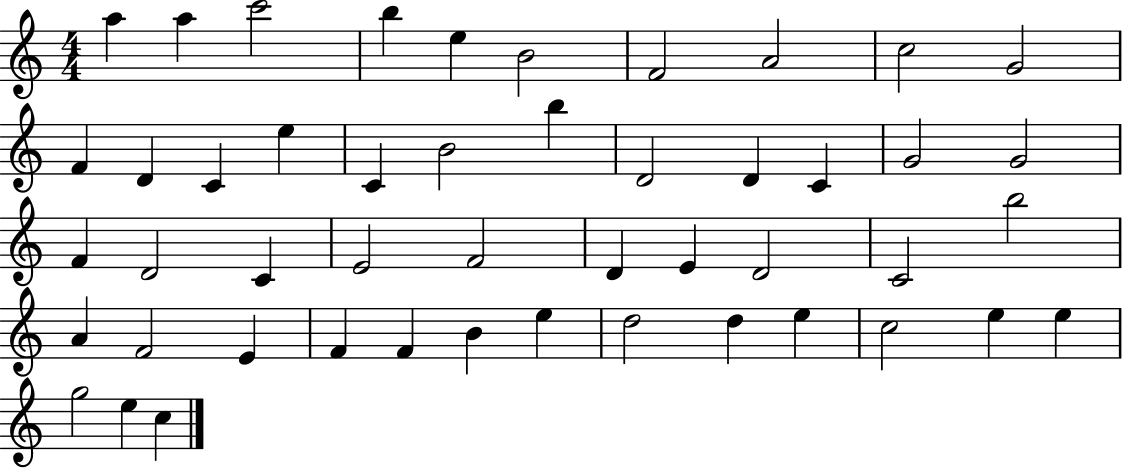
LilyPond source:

{
  \clef treble
  \numericTimeSignature
  \time 4/4
  \key c \major
  a''4 a''4 c'''2 | b''4 e''4 b'2 | f'2 a'2 | c''2 g'2 | \break f'4 d'4 c'4 e''4 | c'4 b'2 b''4 | d'2 d'4 c'4 | g'2 g'2 | \break f'4 d'2 c'4 | e'2 f'2 | d'4 e'4 d'2 | c'2 b''2 | \break a'4 f'2 e'4 | f'4 f'4 b'4 e''4 | d''2 d''4 e''4 | c''2 e''4 e''4 | \break g''2 e''4 c''4 | \bar "|."
}